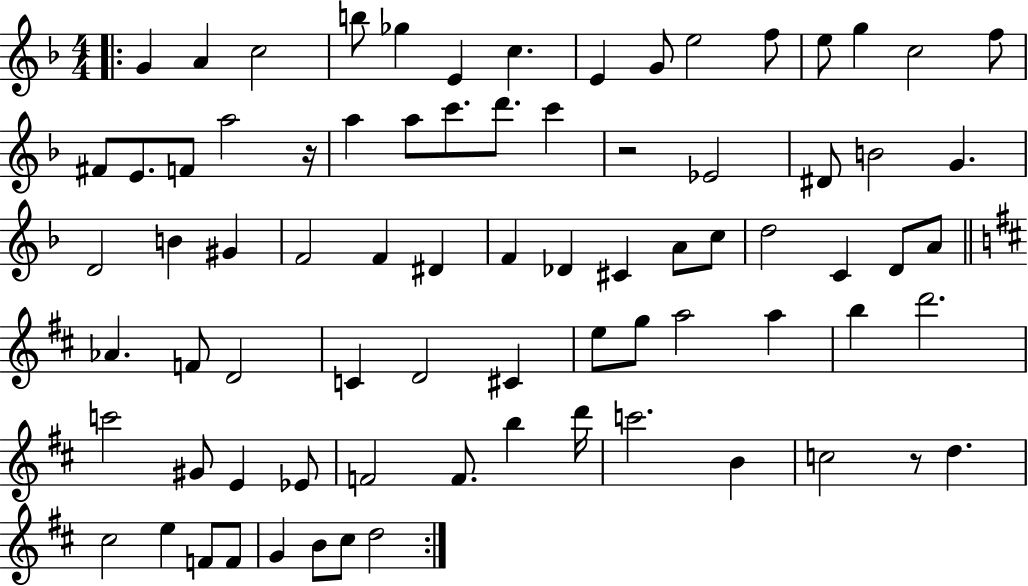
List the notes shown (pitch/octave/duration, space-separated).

G4/q A4/q C5/h B5/e Gb5/q E4/q C5/q. E4/q G4/e E5/h F5/e E5/e G5/q C5/h F5/e F#4/e E4/e. F4/e A5/h R/s A5/q A5/e C6/e. D6/e. C6/q R/h Eb4/h D#4/e B4/h G4/q. D4/h B4/q G#4/q F4/h F4/q D#4/q F4/q Db4/q C#4/q A4/e C5/e D5/h C4/q D4/e A4/e Ab4/q. F4/e D4/h C4/q D4/h C#4/q E5/e G5/e A5/h A5/q B5/q D6/h. C6/h G#4/e E4/q Eb4/e F4/h F4/e. B5/q D6/s C6/h. B4/q C5/h R/e D5/q. C#5/h E5/q F4/e F4/e G4/q B4/e C#5/e D5/h